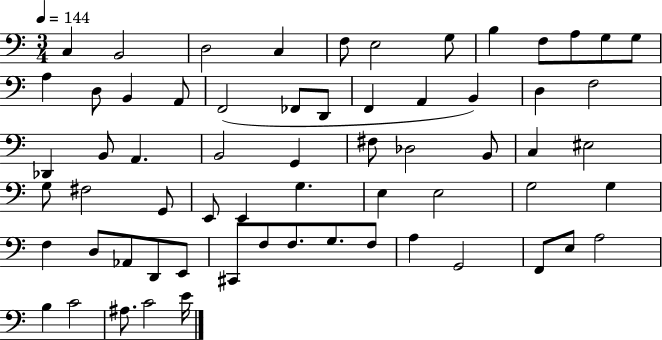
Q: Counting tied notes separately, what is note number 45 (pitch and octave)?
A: F3